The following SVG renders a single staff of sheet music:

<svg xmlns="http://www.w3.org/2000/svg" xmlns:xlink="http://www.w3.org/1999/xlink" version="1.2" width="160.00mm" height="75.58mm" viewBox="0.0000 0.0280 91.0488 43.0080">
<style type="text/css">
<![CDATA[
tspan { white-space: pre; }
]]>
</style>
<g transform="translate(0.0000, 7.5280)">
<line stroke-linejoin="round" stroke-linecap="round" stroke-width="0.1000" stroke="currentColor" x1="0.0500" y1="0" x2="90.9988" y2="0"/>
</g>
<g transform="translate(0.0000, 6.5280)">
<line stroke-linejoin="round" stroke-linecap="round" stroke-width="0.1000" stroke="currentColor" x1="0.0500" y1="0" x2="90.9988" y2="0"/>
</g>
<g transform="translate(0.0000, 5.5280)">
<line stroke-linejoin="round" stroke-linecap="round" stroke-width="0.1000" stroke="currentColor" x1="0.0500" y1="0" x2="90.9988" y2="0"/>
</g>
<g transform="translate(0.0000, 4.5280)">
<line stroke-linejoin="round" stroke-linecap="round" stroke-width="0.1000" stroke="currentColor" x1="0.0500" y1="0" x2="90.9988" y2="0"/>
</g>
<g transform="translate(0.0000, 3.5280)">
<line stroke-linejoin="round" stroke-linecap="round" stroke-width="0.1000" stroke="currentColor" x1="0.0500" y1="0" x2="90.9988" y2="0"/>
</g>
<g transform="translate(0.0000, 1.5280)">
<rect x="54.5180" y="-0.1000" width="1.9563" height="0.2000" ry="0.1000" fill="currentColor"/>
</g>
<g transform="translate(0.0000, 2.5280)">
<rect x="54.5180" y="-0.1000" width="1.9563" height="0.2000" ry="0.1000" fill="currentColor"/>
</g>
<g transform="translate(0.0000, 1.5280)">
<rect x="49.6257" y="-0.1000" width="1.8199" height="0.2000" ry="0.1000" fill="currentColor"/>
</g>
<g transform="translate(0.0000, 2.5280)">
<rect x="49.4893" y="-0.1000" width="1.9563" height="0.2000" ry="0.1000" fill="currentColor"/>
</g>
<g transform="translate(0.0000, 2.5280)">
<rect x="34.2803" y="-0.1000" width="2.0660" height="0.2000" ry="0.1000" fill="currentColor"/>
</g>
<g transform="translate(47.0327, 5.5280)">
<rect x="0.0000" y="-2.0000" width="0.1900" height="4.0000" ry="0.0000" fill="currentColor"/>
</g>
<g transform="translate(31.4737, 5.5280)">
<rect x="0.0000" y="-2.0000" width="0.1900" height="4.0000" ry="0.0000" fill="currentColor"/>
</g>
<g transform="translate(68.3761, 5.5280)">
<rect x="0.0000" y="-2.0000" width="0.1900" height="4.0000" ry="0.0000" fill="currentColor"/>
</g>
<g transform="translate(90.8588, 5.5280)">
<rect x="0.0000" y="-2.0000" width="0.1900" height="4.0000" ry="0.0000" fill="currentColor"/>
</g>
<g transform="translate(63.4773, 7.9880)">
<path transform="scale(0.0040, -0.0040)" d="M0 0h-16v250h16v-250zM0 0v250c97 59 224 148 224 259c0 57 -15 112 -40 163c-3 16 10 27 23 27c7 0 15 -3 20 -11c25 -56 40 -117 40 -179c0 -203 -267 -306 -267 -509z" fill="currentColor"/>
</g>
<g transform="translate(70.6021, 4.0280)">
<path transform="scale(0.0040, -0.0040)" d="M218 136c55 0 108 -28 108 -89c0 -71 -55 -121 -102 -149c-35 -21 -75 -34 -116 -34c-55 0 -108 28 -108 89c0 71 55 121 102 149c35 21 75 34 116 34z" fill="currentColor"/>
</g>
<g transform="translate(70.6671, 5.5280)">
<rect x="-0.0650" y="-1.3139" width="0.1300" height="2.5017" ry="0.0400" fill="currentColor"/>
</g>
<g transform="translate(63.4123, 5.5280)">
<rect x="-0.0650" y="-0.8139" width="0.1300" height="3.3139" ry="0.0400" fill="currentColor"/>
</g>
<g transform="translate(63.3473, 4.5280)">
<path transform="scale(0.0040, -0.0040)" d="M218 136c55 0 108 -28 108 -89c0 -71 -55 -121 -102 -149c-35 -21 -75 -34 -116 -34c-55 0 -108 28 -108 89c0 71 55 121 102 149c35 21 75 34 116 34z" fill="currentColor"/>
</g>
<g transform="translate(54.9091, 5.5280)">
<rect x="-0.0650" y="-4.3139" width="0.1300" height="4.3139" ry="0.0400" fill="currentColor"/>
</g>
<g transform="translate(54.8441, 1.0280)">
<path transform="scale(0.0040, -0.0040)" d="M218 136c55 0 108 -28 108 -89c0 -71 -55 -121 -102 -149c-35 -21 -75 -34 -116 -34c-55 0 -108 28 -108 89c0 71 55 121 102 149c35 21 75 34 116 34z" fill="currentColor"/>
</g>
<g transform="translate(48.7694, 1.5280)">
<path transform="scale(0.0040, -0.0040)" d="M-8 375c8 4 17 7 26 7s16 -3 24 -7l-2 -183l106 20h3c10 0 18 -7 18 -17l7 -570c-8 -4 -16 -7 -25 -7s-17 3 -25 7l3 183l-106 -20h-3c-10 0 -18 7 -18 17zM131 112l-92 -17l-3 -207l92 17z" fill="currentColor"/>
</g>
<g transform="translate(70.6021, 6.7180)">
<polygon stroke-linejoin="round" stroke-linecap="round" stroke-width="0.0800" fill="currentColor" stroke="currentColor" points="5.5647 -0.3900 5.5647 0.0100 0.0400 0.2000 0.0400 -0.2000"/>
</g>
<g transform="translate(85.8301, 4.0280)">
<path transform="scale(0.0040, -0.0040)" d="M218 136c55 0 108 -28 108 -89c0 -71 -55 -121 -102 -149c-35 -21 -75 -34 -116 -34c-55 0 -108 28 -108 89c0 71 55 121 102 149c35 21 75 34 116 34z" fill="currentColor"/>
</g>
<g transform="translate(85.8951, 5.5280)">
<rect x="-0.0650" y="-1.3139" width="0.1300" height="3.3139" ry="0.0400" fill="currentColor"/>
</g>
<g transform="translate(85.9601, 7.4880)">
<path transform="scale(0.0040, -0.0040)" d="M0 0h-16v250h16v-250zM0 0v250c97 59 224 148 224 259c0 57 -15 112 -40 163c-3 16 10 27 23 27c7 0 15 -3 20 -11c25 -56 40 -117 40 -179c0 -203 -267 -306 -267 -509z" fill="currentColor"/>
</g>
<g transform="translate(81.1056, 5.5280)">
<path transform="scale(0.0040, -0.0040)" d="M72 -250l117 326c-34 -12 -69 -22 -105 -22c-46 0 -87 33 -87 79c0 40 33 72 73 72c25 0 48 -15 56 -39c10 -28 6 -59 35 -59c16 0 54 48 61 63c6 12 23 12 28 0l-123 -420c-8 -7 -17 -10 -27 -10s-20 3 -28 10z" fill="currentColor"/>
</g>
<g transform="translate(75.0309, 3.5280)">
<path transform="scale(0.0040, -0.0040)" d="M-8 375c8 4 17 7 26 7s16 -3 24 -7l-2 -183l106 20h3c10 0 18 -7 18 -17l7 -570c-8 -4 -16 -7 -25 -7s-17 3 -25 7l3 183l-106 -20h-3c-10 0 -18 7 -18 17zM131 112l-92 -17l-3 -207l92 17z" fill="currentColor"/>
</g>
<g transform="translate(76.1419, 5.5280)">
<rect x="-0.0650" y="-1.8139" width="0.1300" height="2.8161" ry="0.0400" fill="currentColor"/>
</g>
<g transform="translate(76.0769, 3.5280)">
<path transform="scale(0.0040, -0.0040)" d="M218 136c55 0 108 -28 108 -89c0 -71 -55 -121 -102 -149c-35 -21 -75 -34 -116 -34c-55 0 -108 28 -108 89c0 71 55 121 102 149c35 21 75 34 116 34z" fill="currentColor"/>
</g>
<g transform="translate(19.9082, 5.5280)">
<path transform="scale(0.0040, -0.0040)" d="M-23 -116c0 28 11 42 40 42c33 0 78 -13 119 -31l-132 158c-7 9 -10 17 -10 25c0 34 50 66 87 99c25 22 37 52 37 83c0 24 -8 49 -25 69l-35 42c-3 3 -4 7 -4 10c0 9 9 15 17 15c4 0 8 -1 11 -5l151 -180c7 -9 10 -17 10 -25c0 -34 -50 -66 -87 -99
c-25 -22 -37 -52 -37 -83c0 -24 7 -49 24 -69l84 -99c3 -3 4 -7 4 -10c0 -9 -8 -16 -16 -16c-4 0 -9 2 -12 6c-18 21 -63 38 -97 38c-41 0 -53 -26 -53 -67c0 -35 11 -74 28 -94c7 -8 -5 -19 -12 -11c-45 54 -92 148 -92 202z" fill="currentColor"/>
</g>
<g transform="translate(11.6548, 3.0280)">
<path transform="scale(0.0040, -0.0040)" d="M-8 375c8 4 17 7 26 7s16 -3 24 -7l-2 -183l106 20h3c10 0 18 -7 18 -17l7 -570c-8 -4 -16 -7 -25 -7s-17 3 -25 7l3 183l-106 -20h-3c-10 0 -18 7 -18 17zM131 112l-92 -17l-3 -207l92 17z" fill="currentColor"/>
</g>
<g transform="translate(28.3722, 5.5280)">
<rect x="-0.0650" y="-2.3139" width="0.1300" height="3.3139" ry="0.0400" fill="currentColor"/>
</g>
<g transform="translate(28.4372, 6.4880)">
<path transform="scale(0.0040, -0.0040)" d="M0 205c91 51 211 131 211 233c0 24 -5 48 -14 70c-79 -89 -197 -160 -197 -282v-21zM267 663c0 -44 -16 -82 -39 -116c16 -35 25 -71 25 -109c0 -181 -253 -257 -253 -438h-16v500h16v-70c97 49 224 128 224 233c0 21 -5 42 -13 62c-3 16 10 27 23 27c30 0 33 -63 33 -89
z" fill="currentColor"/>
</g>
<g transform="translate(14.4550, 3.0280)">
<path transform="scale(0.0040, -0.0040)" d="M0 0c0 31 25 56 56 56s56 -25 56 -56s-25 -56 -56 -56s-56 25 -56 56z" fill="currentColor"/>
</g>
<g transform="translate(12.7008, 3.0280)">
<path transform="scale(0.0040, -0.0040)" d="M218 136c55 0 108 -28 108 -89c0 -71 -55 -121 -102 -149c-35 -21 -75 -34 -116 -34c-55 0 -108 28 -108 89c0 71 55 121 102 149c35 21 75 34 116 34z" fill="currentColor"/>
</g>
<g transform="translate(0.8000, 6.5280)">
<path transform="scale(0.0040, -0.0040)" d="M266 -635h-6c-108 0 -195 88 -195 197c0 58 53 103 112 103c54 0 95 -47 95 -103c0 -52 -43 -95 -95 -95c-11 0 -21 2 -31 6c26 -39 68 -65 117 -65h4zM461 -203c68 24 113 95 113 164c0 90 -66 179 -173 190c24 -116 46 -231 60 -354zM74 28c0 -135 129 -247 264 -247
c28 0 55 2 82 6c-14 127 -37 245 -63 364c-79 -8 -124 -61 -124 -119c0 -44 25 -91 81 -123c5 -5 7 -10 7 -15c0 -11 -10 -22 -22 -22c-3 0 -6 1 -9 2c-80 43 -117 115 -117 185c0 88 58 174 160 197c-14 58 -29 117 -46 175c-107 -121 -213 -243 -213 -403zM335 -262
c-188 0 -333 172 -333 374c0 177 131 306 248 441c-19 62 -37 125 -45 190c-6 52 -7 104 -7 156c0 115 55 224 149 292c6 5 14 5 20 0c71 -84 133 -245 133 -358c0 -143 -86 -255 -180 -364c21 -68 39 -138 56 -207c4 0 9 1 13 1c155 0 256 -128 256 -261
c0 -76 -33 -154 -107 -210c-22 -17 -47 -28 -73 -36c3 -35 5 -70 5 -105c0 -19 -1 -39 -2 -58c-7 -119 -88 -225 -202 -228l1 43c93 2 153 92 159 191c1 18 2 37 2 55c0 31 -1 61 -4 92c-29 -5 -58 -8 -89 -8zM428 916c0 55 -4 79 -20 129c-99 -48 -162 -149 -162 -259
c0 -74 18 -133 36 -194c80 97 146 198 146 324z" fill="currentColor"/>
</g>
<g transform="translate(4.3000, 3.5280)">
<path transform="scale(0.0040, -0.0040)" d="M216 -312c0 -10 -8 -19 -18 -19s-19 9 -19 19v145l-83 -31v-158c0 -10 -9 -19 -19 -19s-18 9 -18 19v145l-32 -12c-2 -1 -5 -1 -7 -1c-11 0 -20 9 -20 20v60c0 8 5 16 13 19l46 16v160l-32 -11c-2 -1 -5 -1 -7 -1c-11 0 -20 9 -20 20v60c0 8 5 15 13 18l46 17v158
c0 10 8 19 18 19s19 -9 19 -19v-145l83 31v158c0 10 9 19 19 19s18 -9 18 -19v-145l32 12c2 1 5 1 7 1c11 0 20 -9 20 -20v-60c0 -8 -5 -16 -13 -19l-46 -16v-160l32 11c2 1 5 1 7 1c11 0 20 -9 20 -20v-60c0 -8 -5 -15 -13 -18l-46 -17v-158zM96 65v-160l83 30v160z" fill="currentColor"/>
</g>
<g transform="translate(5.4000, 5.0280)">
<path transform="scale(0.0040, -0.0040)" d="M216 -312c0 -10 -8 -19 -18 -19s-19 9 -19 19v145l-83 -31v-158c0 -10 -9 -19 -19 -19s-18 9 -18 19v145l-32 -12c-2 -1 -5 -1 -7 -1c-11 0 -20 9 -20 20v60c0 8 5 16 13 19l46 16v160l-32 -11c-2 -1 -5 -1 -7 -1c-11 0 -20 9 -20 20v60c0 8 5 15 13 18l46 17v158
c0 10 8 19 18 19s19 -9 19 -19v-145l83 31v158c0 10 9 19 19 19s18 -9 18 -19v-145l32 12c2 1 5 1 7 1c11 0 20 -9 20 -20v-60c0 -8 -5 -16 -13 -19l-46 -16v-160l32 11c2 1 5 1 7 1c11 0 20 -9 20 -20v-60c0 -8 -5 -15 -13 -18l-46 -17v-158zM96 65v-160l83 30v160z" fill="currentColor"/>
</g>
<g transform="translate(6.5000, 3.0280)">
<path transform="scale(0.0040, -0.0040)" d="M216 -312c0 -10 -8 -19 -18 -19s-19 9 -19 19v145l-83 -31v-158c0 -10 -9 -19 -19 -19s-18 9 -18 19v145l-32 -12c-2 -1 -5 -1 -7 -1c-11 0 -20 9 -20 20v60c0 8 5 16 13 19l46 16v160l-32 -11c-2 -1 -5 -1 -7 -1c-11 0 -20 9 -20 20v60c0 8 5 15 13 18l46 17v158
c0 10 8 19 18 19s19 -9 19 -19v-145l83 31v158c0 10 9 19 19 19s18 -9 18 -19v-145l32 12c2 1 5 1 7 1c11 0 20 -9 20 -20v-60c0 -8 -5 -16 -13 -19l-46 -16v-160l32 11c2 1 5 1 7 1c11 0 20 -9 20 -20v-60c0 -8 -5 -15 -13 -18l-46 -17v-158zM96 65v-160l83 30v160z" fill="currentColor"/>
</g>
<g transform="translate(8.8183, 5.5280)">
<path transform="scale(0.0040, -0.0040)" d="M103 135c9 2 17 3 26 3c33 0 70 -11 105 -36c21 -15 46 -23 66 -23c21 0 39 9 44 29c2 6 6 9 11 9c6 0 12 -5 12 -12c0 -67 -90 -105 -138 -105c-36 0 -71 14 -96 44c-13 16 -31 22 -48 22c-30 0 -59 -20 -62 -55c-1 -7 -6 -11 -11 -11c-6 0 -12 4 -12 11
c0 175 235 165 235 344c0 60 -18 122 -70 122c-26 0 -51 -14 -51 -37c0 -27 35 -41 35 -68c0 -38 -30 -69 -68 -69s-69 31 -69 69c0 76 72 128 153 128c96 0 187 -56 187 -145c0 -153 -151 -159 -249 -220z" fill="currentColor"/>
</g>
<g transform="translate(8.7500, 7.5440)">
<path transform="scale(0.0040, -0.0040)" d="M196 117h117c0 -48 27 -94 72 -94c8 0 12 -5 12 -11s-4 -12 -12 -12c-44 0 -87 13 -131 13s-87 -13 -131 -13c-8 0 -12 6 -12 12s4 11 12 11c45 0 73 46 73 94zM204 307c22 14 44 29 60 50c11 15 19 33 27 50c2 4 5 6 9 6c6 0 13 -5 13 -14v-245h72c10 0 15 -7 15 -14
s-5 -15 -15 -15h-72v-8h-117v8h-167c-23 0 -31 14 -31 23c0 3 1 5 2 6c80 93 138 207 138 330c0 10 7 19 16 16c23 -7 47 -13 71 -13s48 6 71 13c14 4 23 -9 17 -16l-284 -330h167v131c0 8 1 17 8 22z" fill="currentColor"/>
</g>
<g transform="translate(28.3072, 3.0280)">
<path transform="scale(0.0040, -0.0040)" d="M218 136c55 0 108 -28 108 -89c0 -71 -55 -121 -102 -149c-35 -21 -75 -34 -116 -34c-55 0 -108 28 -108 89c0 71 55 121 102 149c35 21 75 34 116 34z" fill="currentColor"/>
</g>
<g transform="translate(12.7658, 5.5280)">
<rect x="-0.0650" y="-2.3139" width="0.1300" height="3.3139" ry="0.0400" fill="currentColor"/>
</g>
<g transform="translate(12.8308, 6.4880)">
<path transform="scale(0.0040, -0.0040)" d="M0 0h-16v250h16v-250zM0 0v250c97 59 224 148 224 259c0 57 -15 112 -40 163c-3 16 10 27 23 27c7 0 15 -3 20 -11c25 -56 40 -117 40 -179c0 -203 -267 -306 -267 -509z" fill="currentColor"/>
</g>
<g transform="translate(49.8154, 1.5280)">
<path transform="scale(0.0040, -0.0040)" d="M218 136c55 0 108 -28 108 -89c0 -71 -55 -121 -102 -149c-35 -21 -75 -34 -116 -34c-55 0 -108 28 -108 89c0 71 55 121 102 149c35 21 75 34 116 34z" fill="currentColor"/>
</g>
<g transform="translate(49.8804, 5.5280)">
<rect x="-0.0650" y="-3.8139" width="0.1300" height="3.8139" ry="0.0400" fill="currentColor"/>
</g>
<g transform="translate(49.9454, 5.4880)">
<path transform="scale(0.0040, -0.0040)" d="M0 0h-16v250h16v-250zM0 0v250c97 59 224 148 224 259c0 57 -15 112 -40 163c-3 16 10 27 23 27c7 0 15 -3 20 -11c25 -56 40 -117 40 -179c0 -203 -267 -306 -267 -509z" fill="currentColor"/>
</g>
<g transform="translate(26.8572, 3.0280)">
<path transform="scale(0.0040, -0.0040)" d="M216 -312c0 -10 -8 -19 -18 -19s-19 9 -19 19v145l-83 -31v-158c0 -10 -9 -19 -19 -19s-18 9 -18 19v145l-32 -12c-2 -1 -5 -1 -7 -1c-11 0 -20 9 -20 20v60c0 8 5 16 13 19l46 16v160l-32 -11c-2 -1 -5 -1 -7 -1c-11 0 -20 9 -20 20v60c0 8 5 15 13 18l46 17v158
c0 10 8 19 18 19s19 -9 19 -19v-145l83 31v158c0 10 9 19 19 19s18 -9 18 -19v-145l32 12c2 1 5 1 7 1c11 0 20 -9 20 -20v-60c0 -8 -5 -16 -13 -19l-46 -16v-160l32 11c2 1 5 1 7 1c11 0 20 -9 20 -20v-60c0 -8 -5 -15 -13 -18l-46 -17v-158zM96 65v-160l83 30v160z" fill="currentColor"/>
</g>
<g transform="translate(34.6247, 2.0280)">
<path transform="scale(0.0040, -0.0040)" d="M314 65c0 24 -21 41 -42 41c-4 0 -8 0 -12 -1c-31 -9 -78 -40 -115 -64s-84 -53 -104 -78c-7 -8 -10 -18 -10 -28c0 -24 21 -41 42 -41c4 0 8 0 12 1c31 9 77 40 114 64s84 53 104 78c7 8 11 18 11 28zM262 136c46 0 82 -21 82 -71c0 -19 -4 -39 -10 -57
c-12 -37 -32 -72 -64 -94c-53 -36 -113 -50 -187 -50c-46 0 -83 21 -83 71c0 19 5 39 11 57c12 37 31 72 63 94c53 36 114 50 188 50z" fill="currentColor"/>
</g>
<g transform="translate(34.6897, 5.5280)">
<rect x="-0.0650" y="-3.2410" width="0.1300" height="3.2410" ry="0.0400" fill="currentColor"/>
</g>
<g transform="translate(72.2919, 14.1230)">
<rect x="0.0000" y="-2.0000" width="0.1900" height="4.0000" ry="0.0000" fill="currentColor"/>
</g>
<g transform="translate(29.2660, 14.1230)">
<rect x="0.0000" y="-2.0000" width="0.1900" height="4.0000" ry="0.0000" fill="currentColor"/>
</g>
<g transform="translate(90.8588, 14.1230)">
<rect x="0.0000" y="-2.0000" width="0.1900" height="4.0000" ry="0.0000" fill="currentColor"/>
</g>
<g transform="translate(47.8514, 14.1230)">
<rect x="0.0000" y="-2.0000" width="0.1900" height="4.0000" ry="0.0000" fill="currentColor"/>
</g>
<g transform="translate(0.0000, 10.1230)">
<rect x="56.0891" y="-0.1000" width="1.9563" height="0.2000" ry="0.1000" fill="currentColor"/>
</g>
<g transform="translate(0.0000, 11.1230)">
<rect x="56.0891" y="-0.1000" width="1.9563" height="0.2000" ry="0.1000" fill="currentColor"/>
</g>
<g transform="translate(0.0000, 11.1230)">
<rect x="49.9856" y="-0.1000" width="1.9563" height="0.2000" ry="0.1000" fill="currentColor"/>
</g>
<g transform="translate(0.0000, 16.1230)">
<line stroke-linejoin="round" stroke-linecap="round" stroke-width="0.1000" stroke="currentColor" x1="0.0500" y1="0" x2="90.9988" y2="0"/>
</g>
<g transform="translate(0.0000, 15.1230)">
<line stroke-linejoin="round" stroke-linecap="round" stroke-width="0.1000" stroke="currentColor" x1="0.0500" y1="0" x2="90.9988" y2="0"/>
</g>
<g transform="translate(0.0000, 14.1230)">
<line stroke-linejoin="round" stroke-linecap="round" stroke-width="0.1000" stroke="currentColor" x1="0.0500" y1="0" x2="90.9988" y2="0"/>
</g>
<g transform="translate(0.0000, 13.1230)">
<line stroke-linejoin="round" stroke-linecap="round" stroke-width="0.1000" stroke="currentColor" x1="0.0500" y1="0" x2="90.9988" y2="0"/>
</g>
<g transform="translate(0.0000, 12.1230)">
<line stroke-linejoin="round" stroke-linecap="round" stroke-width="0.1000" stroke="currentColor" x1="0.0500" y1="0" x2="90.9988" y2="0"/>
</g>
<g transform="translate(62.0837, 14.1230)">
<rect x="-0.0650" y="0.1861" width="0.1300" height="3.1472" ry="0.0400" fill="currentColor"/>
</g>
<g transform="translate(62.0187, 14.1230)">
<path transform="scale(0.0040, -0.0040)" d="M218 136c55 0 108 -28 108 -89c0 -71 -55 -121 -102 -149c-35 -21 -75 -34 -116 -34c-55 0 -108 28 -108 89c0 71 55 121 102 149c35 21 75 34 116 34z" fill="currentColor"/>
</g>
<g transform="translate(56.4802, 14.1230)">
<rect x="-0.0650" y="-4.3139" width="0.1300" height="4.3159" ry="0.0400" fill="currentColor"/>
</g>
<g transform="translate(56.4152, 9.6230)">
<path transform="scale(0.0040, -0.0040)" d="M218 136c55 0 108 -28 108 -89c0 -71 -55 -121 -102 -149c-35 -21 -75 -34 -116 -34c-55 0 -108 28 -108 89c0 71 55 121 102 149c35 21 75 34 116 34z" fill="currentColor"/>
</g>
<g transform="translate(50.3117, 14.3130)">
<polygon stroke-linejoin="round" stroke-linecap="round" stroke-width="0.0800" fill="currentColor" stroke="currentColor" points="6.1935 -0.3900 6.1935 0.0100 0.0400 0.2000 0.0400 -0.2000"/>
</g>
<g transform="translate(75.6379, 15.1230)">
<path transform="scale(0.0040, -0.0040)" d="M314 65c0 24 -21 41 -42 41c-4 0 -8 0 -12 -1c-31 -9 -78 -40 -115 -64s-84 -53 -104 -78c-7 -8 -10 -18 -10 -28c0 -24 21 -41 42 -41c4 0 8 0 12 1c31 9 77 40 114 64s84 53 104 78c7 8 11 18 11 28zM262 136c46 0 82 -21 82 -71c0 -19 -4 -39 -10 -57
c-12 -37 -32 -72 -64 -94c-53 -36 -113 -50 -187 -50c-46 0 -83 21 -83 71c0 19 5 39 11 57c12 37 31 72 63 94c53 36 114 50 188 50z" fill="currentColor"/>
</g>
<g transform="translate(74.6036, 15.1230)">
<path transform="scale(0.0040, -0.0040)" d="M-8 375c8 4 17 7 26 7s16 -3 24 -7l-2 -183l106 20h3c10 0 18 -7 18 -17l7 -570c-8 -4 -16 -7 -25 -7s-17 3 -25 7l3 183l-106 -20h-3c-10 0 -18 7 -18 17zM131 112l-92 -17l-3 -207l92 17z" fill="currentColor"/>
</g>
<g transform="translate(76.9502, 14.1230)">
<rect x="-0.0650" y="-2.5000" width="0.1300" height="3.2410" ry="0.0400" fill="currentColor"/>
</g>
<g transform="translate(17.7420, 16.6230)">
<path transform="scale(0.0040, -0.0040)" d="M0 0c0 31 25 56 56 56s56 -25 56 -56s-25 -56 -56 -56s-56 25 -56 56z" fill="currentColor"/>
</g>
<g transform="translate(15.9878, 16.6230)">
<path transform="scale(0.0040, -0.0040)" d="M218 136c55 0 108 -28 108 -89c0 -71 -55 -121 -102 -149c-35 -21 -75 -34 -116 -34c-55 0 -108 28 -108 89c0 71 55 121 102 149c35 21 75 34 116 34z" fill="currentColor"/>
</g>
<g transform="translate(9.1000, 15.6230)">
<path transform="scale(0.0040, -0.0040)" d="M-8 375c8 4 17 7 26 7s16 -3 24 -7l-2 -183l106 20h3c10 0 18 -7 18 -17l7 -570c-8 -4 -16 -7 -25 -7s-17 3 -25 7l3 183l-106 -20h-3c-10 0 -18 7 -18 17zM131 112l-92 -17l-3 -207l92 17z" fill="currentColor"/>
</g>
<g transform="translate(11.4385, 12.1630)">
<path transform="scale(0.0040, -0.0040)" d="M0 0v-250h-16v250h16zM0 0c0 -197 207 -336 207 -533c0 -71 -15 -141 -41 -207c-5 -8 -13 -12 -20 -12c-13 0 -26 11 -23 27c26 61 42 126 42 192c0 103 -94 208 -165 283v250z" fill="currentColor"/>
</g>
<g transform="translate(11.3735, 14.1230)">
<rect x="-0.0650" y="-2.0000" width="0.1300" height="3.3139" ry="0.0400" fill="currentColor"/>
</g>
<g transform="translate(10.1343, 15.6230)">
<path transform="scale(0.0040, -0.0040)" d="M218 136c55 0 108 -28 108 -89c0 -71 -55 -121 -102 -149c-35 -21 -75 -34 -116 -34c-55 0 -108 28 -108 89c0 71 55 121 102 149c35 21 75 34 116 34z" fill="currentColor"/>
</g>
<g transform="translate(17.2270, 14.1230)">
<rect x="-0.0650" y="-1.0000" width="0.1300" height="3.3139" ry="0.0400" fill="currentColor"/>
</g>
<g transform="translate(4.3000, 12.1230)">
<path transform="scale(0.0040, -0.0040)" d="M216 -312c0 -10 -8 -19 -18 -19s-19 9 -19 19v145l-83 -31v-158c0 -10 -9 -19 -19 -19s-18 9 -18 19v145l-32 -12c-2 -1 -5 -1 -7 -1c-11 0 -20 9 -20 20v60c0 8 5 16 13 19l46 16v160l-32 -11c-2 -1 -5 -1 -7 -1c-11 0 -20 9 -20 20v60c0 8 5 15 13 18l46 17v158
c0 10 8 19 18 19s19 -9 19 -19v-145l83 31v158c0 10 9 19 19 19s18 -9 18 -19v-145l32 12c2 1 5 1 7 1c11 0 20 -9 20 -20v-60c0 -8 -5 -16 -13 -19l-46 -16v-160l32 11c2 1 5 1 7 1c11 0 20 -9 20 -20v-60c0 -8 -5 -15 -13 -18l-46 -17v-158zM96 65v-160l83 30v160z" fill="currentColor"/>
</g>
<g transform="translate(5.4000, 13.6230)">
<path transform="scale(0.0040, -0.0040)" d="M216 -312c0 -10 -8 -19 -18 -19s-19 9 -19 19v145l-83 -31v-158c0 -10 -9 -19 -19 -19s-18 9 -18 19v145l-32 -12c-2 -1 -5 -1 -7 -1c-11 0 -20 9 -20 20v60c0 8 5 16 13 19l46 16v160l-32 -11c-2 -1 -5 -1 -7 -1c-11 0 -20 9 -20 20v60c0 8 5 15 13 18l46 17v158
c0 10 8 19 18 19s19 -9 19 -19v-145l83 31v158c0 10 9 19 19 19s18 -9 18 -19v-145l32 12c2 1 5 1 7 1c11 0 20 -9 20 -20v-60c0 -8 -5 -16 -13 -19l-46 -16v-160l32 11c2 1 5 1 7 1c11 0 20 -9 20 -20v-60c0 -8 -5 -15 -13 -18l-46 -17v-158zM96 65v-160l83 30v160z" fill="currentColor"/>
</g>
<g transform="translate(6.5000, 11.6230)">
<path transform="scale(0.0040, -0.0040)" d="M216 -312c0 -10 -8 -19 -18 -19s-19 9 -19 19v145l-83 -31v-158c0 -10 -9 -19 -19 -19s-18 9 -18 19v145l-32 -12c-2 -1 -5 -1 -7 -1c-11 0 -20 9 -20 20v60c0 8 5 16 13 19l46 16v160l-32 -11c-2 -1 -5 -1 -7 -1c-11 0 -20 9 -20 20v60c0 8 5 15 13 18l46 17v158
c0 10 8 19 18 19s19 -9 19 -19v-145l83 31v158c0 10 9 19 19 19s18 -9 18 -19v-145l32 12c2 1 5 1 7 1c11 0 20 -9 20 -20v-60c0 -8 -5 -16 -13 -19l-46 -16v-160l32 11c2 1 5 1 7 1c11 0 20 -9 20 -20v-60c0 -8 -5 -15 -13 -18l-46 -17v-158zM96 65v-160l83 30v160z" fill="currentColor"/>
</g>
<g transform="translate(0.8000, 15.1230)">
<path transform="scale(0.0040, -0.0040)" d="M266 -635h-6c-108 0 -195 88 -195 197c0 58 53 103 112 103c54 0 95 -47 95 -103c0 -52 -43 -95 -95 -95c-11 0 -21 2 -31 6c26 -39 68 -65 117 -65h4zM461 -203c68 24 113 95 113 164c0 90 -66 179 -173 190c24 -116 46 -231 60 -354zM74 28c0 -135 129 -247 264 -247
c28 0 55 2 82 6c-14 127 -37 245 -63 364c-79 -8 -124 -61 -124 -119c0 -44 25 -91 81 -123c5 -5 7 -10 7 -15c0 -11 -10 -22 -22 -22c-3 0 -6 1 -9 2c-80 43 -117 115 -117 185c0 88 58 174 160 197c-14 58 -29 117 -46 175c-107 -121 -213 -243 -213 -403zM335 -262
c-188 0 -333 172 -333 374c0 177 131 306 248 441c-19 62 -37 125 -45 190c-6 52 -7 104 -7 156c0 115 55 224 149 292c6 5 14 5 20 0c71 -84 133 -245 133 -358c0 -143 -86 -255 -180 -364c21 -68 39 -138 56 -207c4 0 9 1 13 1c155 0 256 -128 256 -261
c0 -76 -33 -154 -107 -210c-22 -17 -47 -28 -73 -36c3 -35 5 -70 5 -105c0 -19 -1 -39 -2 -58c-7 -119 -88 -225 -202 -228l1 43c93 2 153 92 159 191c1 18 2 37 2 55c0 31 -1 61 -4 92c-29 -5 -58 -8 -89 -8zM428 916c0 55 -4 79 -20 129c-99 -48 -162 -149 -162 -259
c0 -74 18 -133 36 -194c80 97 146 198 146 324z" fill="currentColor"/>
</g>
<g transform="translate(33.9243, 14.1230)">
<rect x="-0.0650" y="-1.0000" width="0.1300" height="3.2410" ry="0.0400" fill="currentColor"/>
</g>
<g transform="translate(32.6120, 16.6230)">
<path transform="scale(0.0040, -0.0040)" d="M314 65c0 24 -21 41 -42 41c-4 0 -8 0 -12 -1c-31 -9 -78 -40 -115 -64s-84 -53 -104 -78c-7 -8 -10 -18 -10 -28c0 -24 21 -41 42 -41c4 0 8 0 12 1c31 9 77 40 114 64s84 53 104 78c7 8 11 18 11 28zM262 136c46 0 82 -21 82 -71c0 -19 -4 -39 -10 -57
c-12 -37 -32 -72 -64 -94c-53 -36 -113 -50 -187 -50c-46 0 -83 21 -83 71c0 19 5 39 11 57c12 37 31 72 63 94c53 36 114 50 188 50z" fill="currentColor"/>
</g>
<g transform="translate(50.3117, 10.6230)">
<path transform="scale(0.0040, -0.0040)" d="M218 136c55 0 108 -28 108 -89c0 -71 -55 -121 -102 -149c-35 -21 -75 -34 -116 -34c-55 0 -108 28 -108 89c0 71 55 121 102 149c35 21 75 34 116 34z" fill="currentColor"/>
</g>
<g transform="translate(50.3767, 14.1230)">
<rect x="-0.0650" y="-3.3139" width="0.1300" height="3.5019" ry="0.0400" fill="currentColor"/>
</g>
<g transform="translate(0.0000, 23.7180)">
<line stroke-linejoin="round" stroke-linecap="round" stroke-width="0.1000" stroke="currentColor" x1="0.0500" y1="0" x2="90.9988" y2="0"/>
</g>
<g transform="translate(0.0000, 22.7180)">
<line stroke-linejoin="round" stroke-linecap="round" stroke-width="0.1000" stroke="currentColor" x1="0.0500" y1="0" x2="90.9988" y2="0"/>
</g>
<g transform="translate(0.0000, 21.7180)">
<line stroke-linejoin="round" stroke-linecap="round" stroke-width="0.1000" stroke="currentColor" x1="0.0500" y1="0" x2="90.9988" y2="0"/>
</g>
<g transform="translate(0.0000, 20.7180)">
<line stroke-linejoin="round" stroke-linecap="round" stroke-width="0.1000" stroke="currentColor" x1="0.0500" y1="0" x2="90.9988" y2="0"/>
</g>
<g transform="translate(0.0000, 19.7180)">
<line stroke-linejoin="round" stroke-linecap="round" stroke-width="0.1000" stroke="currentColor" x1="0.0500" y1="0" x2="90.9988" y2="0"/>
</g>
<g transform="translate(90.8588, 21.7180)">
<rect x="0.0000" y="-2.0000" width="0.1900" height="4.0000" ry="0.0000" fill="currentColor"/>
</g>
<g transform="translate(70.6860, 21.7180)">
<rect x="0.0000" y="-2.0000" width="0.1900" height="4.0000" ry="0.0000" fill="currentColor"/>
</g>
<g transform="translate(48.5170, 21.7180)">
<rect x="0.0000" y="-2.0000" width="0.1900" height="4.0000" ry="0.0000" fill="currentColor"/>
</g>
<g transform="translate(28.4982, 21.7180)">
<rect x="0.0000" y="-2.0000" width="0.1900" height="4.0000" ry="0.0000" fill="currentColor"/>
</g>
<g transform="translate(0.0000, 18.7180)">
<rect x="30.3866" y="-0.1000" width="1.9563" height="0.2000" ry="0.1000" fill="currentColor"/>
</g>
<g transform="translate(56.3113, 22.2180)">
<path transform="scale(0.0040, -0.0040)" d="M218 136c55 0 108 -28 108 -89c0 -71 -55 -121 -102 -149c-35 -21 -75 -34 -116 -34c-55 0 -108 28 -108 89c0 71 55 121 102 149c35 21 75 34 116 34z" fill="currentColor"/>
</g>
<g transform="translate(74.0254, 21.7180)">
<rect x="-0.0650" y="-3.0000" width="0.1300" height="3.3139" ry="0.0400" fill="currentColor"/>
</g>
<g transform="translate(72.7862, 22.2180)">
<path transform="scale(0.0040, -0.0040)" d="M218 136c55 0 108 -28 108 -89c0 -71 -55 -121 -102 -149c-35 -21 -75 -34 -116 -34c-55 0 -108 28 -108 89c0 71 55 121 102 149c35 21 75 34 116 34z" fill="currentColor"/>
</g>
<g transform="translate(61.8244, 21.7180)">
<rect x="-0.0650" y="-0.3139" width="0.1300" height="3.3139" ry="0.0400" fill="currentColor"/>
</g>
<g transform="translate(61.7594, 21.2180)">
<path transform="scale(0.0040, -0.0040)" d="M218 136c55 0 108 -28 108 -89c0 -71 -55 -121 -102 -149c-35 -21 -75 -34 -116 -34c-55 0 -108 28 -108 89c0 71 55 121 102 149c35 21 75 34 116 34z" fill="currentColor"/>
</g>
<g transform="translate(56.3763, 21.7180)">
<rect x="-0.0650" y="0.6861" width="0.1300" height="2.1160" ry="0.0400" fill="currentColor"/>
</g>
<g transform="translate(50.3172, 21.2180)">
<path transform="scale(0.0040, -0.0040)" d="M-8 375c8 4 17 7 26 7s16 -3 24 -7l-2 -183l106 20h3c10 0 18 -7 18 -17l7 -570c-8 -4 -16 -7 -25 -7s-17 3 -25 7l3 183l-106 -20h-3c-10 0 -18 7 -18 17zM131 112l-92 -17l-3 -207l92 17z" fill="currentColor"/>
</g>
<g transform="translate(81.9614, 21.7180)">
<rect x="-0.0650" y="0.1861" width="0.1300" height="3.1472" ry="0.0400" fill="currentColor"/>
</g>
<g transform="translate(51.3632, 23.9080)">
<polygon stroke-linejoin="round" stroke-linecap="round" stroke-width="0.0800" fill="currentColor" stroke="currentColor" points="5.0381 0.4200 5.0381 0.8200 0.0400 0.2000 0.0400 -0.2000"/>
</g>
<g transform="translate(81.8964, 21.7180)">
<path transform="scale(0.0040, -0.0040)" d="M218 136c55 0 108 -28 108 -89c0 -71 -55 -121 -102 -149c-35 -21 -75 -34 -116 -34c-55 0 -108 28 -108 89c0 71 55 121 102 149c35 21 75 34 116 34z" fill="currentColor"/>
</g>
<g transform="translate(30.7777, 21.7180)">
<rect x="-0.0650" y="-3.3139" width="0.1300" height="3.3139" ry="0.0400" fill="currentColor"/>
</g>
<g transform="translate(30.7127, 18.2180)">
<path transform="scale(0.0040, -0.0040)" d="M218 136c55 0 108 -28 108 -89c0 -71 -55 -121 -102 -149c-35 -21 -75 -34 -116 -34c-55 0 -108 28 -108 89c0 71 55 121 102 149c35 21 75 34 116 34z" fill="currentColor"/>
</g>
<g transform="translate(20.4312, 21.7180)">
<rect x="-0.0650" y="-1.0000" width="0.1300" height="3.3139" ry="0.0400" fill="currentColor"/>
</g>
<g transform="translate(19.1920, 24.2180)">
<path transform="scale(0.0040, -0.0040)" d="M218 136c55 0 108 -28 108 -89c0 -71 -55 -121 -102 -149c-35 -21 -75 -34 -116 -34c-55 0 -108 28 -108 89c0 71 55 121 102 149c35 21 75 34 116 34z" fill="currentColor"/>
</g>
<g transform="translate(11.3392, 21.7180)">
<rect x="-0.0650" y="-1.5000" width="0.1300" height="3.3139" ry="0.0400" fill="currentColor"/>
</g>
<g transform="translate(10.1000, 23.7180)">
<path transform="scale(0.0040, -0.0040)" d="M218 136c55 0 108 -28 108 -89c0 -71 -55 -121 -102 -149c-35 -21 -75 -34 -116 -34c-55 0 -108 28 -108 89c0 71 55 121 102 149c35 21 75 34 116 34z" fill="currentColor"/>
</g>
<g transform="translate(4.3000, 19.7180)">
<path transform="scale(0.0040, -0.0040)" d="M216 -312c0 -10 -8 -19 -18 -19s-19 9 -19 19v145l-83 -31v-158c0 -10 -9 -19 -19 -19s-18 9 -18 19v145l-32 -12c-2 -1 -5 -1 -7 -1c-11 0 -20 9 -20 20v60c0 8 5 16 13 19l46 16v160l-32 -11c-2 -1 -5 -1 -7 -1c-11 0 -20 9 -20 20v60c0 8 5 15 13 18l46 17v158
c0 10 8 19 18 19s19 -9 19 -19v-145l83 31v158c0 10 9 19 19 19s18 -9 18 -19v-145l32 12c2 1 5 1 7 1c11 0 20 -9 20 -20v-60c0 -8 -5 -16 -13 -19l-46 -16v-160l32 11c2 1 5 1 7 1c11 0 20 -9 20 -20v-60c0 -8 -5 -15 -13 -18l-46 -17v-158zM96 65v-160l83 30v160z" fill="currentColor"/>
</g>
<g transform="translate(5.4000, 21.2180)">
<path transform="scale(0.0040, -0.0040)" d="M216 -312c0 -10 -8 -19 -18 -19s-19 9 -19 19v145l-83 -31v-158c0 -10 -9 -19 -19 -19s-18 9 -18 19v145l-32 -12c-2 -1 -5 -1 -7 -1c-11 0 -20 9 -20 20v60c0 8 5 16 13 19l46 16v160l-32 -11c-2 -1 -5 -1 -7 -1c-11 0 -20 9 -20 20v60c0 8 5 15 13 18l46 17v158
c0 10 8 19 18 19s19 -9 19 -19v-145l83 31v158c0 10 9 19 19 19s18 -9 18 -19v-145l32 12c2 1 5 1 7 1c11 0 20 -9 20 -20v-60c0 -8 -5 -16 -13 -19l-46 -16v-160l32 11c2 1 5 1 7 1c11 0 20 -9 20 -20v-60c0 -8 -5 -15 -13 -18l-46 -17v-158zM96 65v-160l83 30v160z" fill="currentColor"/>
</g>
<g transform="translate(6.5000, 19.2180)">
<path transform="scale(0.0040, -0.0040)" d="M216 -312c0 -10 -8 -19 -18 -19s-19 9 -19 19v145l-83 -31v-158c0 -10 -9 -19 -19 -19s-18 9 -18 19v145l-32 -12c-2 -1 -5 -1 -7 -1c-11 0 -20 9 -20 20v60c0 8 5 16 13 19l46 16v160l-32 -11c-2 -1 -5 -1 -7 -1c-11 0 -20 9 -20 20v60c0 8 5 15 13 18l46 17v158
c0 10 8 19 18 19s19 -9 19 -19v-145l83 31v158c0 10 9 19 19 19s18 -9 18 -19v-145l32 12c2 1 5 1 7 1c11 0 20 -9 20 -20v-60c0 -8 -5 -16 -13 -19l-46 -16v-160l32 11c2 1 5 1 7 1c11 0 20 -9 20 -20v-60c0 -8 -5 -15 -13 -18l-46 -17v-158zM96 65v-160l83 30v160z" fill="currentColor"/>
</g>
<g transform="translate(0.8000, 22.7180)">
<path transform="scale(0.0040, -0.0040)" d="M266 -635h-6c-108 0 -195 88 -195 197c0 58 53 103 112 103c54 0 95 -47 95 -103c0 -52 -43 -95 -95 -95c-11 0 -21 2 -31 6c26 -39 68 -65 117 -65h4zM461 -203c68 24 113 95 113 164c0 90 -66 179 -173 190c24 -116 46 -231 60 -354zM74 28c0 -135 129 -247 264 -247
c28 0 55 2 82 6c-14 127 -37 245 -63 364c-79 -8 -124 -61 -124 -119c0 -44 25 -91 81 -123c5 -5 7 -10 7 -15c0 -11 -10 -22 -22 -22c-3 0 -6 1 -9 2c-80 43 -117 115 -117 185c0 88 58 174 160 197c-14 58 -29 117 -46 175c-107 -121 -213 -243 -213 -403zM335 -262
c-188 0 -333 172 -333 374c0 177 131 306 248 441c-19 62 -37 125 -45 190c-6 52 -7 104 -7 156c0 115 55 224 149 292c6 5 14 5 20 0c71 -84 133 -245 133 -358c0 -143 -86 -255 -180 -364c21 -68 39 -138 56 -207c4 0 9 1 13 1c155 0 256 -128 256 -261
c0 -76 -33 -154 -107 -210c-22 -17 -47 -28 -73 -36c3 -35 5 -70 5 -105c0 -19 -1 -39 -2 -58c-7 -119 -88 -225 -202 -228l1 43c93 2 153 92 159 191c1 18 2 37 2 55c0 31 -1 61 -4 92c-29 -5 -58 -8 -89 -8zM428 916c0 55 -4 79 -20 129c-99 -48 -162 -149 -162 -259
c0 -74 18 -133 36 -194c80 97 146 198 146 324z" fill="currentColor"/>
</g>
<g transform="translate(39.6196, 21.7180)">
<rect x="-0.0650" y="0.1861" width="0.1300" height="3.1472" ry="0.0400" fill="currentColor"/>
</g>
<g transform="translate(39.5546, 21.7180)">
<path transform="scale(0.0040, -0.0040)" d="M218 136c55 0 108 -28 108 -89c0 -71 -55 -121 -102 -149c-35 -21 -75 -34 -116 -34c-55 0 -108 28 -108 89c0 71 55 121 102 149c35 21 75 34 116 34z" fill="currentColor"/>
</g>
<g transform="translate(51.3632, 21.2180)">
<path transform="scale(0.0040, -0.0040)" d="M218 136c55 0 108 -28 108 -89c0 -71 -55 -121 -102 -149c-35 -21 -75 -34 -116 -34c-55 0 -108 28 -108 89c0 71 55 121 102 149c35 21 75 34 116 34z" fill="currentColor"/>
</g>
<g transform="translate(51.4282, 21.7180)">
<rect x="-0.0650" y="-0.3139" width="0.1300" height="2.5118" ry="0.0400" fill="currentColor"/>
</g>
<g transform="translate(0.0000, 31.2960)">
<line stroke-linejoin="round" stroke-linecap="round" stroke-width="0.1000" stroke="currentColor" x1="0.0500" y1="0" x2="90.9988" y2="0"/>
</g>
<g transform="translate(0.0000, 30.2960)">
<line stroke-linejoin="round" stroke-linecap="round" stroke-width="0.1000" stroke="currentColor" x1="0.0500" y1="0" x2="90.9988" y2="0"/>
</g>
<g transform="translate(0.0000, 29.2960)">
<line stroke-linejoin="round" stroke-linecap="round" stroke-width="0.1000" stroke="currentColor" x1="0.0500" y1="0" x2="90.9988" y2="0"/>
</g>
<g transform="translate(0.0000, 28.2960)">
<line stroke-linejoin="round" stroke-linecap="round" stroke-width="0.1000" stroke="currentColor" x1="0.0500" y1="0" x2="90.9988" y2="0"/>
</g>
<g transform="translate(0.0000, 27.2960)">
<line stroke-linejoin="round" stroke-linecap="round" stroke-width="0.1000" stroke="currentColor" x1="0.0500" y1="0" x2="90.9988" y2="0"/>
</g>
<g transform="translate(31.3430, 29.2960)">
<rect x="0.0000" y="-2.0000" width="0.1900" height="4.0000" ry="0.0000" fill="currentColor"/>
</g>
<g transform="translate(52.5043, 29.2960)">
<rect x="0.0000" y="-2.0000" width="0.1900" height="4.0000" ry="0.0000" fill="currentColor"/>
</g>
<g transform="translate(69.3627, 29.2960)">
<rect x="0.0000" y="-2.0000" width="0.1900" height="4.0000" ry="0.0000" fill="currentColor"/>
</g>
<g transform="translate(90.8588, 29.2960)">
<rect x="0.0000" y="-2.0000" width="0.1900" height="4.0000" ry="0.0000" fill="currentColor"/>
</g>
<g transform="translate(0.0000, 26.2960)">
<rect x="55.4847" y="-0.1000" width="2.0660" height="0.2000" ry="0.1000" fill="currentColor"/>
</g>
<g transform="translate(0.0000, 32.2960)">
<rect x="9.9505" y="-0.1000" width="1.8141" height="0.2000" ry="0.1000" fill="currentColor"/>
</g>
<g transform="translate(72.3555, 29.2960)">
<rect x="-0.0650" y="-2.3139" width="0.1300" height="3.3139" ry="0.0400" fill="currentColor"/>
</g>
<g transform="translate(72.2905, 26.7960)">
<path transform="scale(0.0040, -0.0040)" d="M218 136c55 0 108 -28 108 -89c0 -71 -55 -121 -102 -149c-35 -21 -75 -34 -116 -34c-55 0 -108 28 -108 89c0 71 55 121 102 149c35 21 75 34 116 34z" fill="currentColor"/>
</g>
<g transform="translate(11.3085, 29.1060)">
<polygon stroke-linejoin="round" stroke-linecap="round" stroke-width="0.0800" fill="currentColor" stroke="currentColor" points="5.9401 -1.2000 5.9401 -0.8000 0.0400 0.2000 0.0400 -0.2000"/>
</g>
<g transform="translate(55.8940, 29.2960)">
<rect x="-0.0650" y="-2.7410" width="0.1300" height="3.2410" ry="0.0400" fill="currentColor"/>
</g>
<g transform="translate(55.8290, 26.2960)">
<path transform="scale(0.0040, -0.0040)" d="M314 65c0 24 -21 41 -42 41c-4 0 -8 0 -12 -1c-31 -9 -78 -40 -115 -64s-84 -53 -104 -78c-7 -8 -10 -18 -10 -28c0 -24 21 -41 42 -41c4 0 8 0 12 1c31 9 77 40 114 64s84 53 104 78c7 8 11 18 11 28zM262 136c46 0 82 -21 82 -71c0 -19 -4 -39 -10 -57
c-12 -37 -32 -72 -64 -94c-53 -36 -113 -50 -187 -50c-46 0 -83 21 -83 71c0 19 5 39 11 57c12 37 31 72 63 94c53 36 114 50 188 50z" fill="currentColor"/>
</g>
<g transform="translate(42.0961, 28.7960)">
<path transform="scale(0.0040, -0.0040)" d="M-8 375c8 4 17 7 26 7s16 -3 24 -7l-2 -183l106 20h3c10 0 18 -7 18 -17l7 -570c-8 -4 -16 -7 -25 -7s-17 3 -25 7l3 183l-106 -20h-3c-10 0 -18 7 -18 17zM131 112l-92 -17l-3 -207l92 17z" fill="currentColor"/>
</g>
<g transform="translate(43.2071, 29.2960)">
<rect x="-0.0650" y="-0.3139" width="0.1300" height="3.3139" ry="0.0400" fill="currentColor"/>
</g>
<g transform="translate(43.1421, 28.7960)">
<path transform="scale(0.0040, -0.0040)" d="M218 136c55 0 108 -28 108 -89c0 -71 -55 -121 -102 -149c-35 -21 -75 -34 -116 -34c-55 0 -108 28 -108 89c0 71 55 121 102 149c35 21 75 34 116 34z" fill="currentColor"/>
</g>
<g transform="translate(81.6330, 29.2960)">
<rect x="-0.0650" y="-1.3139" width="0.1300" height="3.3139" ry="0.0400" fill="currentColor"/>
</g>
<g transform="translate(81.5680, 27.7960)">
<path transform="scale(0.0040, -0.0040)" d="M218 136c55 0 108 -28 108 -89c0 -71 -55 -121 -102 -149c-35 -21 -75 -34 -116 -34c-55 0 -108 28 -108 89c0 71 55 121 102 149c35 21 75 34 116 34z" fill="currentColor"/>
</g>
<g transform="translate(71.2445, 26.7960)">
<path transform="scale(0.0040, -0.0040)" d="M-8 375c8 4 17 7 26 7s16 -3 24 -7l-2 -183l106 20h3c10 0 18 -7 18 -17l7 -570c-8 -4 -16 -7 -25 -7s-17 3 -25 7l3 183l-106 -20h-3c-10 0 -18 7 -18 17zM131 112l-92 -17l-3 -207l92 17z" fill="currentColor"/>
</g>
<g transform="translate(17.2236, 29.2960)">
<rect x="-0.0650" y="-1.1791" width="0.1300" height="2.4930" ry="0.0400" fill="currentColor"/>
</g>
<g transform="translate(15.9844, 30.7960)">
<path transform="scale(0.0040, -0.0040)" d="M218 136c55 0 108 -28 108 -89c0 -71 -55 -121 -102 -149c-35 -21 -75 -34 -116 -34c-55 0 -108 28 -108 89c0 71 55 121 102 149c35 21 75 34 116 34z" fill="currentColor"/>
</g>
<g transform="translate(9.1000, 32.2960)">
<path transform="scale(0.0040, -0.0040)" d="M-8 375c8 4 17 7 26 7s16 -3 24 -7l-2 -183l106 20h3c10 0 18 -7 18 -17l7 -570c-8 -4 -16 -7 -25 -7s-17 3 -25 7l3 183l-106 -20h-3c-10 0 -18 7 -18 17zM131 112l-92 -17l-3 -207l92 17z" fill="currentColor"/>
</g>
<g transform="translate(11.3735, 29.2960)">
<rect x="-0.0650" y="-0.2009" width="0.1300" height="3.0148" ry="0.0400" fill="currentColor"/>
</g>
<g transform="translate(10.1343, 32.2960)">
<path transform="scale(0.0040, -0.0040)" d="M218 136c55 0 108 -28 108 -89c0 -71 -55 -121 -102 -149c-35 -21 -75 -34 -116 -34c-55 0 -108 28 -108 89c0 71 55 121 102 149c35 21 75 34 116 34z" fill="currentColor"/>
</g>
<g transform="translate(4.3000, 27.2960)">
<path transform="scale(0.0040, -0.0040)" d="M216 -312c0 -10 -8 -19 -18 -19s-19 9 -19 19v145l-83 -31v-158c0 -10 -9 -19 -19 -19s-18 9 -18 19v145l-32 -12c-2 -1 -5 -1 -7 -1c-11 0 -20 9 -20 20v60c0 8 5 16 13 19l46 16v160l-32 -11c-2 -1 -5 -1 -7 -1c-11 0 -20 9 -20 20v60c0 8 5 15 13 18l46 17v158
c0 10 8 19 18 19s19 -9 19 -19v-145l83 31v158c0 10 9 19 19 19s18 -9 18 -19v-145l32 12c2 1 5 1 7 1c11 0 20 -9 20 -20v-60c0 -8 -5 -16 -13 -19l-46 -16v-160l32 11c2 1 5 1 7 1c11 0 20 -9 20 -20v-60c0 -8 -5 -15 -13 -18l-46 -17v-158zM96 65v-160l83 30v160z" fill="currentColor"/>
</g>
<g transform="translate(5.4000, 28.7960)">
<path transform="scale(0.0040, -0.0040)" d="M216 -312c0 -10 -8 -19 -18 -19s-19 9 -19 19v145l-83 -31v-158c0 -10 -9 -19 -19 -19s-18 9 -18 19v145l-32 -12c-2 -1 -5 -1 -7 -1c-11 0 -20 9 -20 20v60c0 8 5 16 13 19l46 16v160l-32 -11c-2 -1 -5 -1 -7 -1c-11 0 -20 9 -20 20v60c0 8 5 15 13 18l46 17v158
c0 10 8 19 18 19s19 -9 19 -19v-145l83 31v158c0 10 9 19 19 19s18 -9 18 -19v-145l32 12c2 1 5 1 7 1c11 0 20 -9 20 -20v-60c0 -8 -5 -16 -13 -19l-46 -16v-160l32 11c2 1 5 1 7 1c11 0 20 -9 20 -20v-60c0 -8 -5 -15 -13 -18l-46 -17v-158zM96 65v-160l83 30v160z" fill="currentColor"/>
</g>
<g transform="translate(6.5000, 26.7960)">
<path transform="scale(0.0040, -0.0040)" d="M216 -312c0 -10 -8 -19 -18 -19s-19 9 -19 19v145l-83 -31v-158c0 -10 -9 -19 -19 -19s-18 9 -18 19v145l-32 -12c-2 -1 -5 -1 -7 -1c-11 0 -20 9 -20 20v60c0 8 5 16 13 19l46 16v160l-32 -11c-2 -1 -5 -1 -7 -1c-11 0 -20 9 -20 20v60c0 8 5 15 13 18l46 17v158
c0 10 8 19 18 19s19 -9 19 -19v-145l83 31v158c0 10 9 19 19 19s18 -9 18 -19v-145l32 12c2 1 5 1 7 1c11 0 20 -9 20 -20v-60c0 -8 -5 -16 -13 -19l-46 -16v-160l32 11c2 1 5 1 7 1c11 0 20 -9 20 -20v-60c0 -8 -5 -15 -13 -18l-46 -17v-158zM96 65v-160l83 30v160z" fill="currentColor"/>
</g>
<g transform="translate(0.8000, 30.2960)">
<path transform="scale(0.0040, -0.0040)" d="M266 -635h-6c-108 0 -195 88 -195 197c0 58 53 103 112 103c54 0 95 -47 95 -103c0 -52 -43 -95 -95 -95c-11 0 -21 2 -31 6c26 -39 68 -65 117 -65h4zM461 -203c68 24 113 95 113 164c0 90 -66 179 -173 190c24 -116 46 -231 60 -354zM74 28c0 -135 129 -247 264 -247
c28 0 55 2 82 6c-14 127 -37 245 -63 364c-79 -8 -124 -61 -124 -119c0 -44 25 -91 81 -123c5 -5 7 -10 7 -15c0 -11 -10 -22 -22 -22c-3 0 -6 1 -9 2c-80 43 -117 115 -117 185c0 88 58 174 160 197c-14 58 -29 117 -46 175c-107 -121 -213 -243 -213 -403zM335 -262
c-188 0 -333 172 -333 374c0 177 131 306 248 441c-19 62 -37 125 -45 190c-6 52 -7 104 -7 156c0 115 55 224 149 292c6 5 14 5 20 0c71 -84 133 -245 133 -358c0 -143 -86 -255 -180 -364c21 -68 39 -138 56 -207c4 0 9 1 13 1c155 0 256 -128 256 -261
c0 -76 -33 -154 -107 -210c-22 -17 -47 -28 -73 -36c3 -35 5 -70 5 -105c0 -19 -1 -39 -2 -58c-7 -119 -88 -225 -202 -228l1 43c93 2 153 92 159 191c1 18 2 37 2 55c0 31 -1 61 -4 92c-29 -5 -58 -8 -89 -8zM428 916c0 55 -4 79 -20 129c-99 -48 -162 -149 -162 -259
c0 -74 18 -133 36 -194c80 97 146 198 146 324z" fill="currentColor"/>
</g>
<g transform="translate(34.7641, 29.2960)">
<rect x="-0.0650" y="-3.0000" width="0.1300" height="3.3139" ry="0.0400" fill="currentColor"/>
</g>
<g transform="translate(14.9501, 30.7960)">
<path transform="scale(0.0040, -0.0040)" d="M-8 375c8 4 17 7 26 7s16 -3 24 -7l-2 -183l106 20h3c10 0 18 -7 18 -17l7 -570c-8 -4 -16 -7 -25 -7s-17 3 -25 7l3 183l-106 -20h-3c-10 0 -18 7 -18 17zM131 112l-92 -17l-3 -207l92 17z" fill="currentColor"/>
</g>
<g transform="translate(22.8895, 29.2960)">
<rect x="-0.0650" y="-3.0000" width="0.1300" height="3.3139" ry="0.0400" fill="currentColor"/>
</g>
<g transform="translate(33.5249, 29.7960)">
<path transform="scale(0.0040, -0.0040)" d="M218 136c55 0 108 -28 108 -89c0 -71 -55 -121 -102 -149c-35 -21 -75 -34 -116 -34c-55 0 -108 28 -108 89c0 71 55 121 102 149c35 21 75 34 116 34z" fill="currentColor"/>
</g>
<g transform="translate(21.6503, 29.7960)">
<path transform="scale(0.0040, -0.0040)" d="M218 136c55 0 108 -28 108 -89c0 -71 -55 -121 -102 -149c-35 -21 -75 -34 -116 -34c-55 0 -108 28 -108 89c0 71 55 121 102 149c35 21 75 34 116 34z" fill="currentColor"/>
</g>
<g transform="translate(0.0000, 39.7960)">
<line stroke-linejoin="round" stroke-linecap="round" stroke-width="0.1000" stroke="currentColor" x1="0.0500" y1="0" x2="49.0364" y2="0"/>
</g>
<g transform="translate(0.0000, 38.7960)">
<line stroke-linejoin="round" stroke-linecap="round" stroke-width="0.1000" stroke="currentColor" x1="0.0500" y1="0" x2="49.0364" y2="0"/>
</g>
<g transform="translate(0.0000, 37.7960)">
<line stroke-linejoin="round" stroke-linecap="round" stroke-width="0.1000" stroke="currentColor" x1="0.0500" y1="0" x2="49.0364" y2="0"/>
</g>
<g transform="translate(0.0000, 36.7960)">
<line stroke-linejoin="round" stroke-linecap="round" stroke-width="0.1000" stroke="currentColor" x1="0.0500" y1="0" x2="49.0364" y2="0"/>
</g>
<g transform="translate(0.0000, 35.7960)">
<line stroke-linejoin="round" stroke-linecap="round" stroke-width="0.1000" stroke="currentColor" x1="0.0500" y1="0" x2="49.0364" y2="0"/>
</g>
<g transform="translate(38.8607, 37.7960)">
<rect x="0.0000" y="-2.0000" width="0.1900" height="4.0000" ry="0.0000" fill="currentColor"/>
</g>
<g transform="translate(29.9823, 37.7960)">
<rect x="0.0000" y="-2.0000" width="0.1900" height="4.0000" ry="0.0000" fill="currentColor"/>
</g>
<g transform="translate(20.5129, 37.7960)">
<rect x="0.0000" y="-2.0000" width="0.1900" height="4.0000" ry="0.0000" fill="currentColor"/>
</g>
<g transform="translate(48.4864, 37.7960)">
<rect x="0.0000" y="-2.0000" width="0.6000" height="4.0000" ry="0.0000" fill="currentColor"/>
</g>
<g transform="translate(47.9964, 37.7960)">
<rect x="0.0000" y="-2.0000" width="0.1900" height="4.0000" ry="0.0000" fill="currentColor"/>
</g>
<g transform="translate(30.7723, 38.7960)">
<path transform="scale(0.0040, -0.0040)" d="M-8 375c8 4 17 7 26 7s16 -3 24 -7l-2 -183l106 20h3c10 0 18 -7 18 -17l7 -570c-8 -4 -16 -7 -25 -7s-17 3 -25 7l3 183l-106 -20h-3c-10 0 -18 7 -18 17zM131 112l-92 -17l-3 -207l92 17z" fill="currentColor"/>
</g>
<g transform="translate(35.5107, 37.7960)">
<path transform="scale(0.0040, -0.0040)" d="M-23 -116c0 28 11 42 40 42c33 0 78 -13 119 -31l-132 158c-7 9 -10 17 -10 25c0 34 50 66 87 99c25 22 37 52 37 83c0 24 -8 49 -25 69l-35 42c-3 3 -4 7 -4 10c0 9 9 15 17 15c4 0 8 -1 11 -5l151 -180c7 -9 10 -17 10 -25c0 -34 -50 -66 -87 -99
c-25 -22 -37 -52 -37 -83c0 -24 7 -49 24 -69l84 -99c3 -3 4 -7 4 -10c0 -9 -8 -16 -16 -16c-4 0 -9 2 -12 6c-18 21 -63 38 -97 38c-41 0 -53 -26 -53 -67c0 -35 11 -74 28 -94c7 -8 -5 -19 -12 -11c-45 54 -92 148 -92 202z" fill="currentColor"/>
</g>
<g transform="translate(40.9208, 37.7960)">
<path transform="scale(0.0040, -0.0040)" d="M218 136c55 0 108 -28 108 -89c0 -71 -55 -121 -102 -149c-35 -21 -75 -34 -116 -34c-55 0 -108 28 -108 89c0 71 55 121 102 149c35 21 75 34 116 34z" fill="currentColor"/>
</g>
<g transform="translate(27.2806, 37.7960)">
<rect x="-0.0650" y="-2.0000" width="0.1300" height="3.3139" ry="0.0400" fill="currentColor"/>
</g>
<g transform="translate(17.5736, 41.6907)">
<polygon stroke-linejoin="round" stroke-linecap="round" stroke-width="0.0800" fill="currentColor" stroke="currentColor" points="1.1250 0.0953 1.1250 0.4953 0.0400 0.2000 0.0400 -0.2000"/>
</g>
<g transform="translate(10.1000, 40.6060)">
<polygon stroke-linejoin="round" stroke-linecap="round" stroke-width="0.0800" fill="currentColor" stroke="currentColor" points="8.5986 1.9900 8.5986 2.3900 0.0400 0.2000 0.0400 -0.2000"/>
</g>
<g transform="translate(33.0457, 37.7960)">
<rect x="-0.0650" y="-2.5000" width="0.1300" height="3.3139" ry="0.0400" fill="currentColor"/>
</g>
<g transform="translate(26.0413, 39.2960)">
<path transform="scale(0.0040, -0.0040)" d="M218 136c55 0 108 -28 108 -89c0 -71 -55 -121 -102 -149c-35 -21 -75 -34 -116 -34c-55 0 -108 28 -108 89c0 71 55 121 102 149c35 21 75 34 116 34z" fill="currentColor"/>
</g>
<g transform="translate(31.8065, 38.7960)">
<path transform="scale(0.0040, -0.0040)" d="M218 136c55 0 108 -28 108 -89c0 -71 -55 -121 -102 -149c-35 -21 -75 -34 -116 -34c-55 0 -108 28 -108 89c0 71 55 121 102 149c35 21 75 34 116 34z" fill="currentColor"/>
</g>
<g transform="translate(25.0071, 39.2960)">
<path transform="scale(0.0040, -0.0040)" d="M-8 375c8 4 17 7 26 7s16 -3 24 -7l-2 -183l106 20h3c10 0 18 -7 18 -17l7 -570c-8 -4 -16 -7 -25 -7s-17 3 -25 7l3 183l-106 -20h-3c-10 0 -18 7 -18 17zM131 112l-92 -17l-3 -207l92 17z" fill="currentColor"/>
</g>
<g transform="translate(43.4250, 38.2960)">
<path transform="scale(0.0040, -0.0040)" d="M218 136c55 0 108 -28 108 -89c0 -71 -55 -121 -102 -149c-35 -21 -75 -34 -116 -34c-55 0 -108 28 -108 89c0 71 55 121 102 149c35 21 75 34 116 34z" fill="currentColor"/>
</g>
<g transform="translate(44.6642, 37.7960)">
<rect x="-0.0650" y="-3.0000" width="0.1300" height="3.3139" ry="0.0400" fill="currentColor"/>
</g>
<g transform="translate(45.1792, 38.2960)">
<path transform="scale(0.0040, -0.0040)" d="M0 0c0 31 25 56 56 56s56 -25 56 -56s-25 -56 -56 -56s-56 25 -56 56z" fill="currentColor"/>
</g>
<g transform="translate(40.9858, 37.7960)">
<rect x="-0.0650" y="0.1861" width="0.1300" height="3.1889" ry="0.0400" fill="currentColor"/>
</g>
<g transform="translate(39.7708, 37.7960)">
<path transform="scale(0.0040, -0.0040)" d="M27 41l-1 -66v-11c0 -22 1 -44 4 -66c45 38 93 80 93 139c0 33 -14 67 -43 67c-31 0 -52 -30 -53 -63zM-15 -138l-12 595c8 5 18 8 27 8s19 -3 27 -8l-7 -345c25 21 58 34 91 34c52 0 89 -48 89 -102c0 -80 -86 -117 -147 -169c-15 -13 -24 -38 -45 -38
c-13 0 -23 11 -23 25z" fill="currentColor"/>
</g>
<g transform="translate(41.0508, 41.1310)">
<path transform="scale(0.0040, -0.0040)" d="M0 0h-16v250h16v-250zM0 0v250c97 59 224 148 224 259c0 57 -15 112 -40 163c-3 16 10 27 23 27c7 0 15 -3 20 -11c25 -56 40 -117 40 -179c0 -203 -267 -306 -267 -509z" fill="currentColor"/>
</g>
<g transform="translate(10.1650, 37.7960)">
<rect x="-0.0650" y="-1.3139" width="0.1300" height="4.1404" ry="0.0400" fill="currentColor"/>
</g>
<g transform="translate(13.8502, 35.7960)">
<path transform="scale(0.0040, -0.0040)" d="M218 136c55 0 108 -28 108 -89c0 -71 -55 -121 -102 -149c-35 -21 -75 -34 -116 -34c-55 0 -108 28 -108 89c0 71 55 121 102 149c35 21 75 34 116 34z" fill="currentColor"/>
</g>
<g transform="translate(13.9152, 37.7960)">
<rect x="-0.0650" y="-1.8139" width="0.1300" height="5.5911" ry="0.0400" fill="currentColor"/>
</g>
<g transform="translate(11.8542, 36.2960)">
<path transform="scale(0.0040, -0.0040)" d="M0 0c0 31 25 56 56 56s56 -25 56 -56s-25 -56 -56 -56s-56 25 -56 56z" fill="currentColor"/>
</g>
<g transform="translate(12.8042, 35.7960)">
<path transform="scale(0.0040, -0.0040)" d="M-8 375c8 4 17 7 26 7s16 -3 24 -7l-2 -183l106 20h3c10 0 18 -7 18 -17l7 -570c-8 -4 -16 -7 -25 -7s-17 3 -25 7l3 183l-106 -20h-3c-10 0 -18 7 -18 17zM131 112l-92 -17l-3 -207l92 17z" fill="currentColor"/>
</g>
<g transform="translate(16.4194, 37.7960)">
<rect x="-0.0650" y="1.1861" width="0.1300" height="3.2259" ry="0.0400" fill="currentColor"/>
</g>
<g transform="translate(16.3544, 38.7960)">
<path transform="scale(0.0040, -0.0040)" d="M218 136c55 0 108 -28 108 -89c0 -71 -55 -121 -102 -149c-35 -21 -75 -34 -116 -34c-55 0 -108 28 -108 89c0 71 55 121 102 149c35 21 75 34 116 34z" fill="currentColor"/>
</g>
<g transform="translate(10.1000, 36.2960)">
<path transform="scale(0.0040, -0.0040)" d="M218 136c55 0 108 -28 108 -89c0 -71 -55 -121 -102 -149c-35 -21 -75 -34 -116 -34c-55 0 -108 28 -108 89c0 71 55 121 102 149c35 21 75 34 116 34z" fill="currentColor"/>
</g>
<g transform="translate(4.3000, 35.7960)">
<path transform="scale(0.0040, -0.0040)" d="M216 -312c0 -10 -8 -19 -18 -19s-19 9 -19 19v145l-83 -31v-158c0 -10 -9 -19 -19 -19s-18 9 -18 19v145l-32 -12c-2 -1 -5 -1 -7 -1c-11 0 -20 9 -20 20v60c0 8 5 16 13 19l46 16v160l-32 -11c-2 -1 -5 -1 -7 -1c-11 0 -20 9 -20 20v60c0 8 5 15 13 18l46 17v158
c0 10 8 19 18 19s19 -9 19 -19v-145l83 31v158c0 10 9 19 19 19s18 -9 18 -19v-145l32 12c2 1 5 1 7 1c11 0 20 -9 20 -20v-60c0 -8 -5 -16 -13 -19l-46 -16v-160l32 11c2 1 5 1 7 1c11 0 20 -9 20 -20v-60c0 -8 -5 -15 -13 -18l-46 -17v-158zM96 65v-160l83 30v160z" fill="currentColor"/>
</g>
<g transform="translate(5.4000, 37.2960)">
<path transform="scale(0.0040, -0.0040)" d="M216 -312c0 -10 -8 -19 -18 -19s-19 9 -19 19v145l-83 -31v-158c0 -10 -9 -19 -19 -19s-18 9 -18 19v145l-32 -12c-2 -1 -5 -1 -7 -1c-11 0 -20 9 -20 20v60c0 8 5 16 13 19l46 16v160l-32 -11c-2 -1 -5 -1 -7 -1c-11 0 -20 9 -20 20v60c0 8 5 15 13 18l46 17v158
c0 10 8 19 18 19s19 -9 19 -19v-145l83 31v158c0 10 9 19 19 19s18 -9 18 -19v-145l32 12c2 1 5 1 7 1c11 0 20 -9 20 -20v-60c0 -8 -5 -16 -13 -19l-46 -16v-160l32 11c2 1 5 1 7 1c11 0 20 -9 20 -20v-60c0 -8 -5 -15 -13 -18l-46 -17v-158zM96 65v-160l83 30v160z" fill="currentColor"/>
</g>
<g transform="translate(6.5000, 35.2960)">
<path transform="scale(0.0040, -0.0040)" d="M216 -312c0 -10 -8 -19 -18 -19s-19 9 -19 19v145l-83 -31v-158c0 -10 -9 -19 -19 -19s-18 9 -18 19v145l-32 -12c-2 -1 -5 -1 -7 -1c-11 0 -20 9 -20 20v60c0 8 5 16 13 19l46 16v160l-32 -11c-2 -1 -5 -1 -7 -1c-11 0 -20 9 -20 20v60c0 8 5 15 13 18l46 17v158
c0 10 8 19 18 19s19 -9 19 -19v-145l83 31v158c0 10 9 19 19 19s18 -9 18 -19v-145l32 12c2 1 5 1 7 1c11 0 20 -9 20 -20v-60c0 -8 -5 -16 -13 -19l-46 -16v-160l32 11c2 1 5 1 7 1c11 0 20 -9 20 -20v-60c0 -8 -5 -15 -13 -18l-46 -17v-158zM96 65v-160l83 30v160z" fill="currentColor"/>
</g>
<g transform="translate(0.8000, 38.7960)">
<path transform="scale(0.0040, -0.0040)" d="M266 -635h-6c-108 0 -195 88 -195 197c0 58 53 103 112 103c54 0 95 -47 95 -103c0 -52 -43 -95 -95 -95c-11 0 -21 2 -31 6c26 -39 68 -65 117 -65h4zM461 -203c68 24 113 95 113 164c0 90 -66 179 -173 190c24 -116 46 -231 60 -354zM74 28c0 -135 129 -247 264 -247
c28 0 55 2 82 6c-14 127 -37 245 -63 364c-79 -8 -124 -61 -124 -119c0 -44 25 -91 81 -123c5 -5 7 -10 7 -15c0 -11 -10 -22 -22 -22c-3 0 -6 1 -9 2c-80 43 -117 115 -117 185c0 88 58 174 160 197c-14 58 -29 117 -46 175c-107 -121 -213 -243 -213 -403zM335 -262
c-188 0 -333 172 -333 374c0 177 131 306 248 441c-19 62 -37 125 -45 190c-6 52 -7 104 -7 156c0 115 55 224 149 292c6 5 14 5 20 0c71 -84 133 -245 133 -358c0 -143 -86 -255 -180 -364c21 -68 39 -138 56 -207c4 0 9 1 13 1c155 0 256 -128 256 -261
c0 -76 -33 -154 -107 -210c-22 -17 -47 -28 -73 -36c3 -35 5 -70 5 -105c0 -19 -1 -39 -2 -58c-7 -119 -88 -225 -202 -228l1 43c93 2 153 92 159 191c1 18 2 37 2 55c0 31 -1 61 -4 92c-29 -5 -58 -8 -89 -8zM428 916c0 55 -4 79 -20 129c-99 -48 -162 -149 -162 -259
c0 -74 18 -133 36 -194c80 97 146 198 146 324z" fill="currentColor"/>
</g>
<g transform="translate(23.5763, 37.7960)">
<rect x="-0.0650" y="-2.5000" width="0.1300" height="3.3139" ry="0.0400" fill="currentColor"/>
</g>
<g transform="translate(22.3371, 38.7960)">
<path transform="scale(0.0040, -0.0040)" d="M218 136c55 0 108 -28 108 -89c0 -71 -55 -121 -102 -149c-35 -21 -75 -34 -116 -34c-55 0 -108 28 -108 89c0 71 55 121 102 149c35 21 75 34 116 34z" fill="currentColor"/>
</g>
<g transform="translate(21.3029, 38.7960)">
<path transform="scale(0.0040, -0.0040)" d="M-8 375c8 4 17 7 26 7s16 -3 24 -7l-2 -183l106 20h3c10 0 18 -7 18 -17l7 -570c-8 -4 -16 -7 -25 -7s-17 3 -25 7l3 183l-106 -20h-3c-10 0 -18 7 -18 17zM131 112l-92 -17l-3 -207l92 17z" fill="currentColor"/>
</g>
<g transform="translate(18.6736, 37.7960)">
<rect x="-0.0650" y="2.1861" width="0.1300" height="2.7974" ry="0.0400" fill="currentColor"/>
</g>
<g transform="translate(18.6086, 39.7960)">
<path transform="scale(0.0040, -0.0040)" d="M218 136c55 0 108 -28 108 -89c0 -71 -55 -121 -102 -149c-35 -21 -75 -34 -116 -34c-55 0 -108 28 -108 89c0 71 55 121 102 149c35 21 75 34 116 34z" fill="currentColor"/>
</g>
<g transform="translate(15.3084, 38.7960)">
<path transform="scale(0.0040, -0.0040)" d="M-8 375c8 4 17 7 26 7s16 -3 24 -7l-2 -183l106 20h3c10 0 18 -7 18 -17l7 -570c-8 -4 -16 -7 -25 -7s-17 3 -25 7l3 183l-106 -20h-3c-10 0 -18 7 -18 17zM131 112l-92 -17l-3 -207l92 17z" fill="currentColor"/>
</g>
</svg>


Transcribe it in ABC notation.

X:1
T:
M:2/4
L:1/8
K:A
=g3/2 z2 ^g/2 | b4 | =c' d'2 d | e =f z e |
=F D3 | D4 | b d' B2 | =G4 |
E2 D2 | b2 B2 | =c A =c2 | A2 B2 |
=C =F A2 | A2 =c2 | a4 | =g2 e2 |
e3/2 =f =G E/2 | =G2 =F2 | =G2 z2 | _B A3 |]